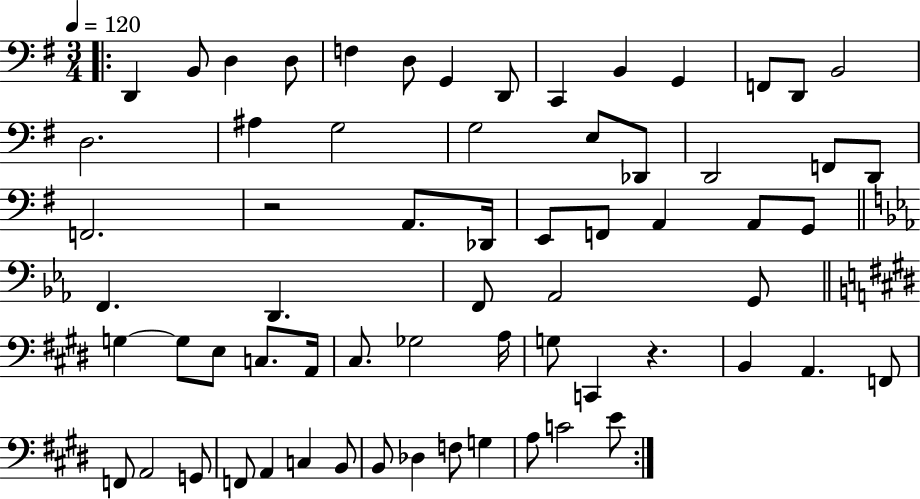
D2/q B2/e D3/q D3/e F3/q D3/e G2/q D2/e C2/q B2/q G2/q F2/e D2/e B2/h D3/h. A#3/q G3/h G3/h E3/e Db2/e D2/h F2/e D2/e F2/h. R/h A2/e. Db2/s E2/e F2/e A2/q A2/e G2/e F2/q. D2/q. F2/e Ab2/h G2/e G3/q G3/e E3/e C3/e. A2/s C#3/e. Gb3/h A3/s G3/e C2/q R/q. B2/q A2/q. F2/e F2/e A2/h G2/e F2/e A2/q C3/q B2/e B2/e Db3/q F3/e G3/q A3/e C4/h E4/e